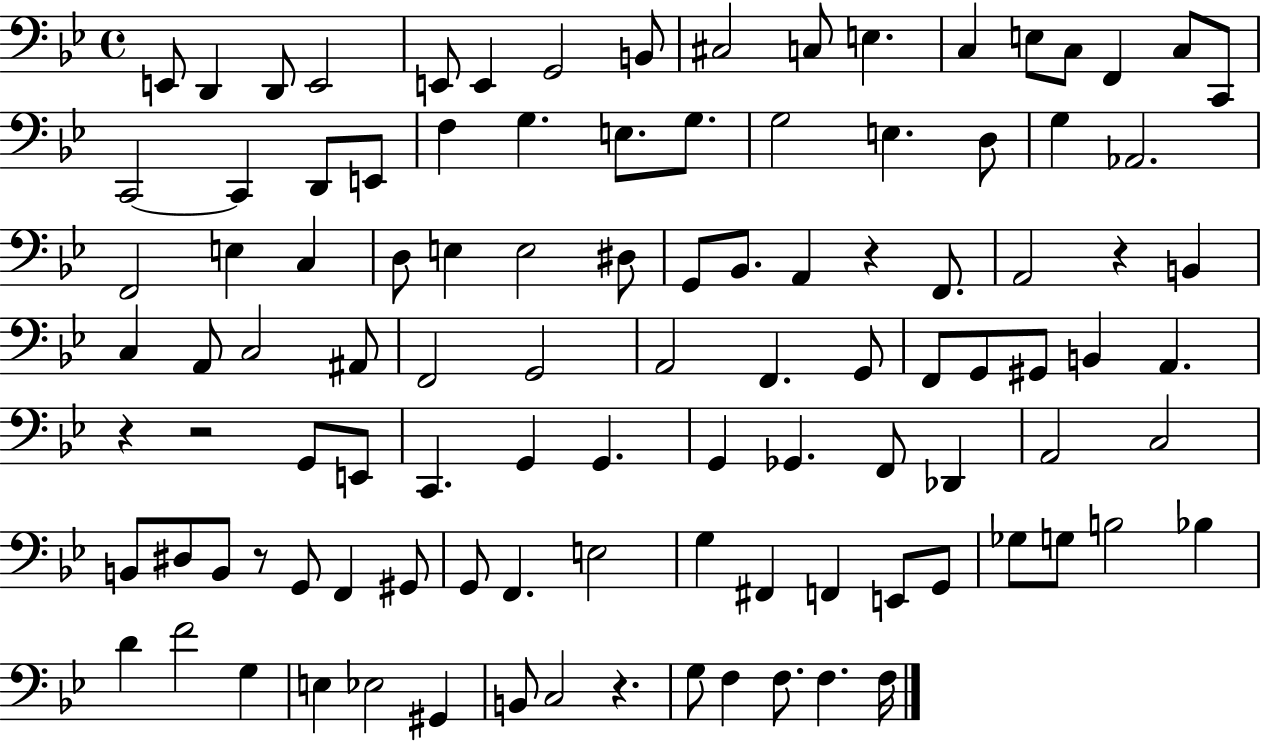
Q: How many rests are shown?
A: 6